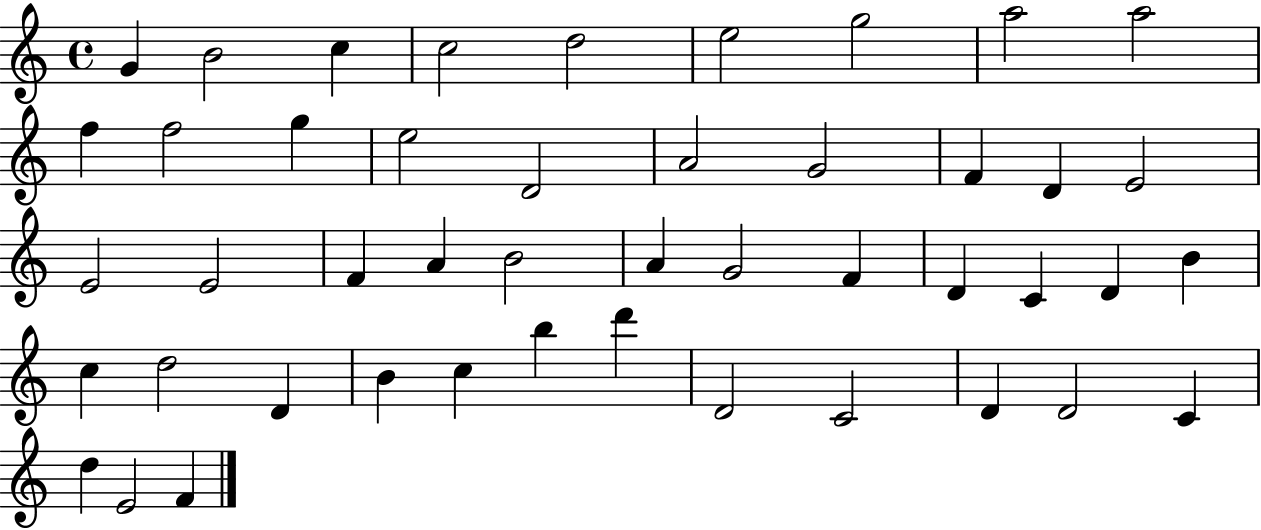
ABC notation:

X:1
T:
M:C
L:1/8
K:C
G2 B4 c2 | c4 d4 | e4 g4 | a4 a4 |
f2 f4 g2 | e4 D4 | A4 G4 | F2 D2 E4 |
E4 E4 | F2 A2 B4 | A2 G4 F2 | D2 C2 D2 B2 |
c2 d4 D2 | B2 c2 b2 d'2 | D4 C4 | D2 D4 C2 |
d2 E4 F2 |]